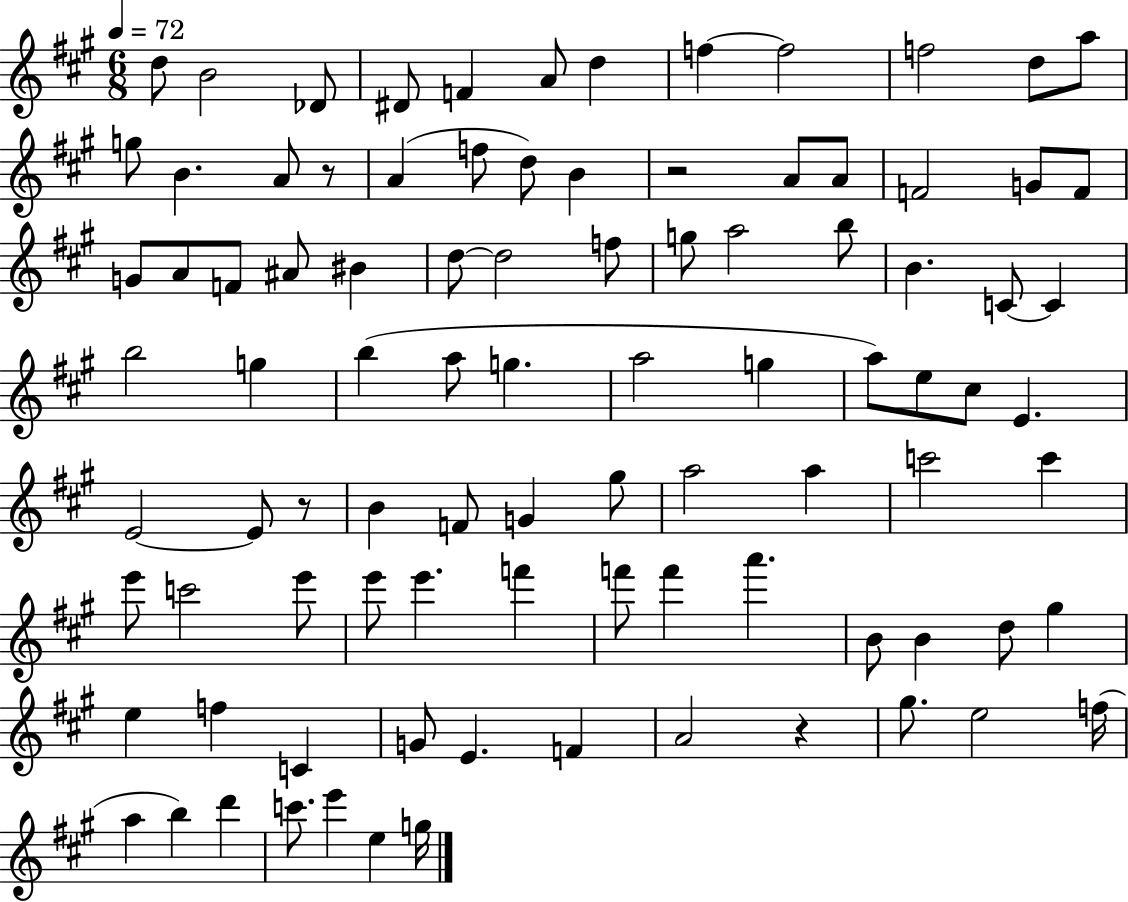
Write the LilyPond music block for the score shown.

{
  \clef treble
  \numericTimeSignature
  \time 6/8
  \key a \major
  \tempo 4 = 72
  d''8 b'2 des'8 | dis'8 f'4 a'8 d''4 | f''4~ f''2 | f''2 d''8 a''8 | \break g''8 b'4. a'8 r8 | a'4( f''8 d''8) b'4 | r2 a'8 a'8 | f'2 g'8 f'8 | \break g'8 a'8 f'8 ais'8 bis'4 | d''8~ d''2 f''8 | g''8 a''2 b''8 | b'4. c'8~ c'4 | \break b''2 g''4 | b''4( a''8 g''4. | a''2 g''4 | a''8) e''8 cis''8 e'4. | \break e'2~ e'8 r8 | b'4 f'8 g'4 gis''8 | a''2 a''4 | c'''2 c'''4 | \break e'''8 c'''2 e'''8 | e'''8 e'''4. f'''4 | f'''8 f'''4 a'''4. | b'8 b'4 d''8 gis''4 | \break e''4 f''4 c'4 | g'8 e'4. f'4 | a'2 r4 | gis''8. e''2 f''16( | \break a''4 b''4) d'''4 | c'''8. e'''4 e''4 g''16 | \bar "|."
}